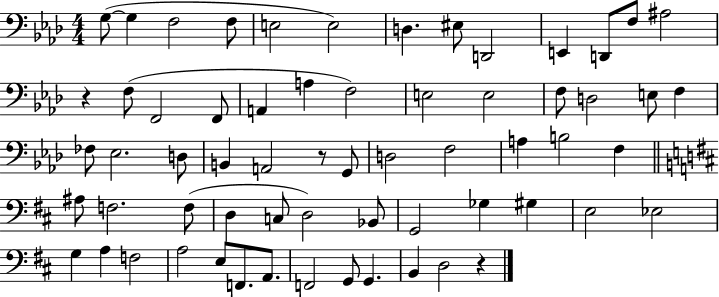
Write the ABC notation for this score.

X:1
T:
M:4/4
L:1/8
K:Ab clef=bass
(G,- G,2 F,4 F, | =E,4 =E,4) | =D,3 ^E, =D,,4 | =E,,2 =D,, F, ^A,4 |
z2 (F, F,,4 F,, | =A,,2 =A,2 F,4) | =E,4 =E,4 | F, =D,4 =E, F,2 |
_F, E,6 =D, | =B,,2 =A,,4 z G,, | =D,4 F,4 | =A,2 =B,4 F,2 ||
K:Bm clef=bass
^A, =F,6 (=F, | D,2 =C, D,4) _B,, | G,,4 _G,2 ^G,2 | E,4 _E,4 |
G,2 A,2 =F,4 | A,4 E, =F,,3/2 A,,3/2 | =F,,4 G,, G,,3 | B,,2 D,4 z2 |]